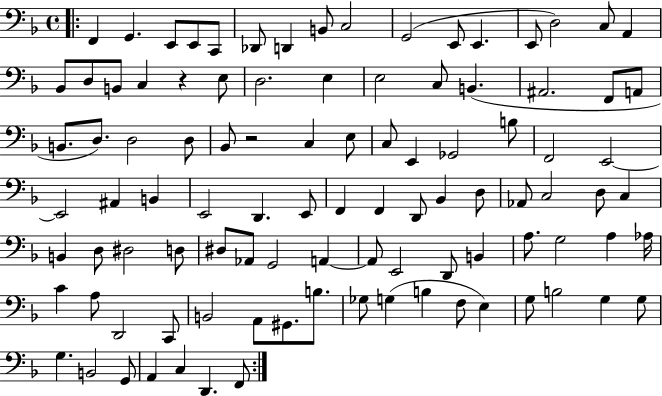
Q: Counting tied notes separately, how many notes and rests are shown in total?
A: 99